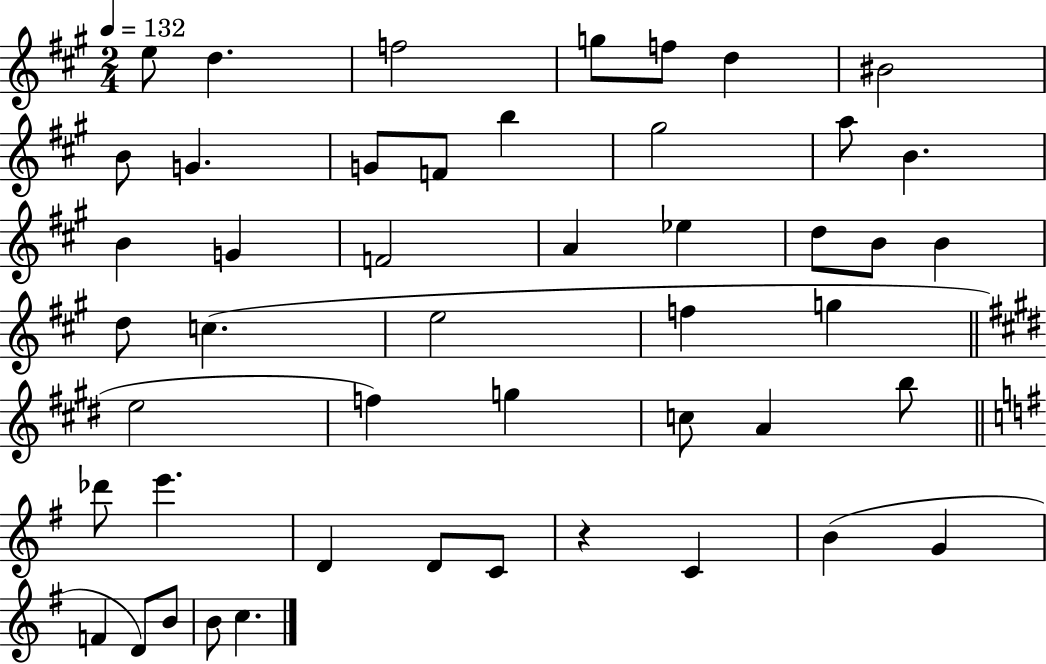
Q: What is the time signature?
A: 2/4